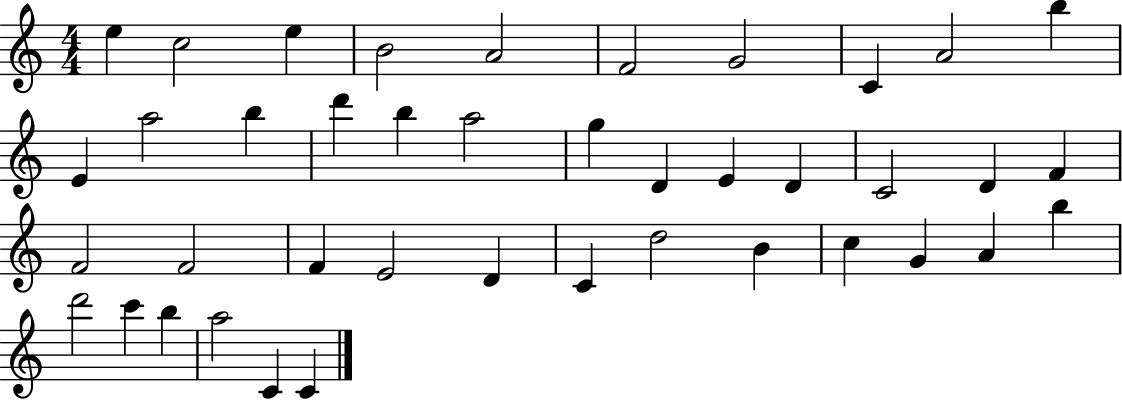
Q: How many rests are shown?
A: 0